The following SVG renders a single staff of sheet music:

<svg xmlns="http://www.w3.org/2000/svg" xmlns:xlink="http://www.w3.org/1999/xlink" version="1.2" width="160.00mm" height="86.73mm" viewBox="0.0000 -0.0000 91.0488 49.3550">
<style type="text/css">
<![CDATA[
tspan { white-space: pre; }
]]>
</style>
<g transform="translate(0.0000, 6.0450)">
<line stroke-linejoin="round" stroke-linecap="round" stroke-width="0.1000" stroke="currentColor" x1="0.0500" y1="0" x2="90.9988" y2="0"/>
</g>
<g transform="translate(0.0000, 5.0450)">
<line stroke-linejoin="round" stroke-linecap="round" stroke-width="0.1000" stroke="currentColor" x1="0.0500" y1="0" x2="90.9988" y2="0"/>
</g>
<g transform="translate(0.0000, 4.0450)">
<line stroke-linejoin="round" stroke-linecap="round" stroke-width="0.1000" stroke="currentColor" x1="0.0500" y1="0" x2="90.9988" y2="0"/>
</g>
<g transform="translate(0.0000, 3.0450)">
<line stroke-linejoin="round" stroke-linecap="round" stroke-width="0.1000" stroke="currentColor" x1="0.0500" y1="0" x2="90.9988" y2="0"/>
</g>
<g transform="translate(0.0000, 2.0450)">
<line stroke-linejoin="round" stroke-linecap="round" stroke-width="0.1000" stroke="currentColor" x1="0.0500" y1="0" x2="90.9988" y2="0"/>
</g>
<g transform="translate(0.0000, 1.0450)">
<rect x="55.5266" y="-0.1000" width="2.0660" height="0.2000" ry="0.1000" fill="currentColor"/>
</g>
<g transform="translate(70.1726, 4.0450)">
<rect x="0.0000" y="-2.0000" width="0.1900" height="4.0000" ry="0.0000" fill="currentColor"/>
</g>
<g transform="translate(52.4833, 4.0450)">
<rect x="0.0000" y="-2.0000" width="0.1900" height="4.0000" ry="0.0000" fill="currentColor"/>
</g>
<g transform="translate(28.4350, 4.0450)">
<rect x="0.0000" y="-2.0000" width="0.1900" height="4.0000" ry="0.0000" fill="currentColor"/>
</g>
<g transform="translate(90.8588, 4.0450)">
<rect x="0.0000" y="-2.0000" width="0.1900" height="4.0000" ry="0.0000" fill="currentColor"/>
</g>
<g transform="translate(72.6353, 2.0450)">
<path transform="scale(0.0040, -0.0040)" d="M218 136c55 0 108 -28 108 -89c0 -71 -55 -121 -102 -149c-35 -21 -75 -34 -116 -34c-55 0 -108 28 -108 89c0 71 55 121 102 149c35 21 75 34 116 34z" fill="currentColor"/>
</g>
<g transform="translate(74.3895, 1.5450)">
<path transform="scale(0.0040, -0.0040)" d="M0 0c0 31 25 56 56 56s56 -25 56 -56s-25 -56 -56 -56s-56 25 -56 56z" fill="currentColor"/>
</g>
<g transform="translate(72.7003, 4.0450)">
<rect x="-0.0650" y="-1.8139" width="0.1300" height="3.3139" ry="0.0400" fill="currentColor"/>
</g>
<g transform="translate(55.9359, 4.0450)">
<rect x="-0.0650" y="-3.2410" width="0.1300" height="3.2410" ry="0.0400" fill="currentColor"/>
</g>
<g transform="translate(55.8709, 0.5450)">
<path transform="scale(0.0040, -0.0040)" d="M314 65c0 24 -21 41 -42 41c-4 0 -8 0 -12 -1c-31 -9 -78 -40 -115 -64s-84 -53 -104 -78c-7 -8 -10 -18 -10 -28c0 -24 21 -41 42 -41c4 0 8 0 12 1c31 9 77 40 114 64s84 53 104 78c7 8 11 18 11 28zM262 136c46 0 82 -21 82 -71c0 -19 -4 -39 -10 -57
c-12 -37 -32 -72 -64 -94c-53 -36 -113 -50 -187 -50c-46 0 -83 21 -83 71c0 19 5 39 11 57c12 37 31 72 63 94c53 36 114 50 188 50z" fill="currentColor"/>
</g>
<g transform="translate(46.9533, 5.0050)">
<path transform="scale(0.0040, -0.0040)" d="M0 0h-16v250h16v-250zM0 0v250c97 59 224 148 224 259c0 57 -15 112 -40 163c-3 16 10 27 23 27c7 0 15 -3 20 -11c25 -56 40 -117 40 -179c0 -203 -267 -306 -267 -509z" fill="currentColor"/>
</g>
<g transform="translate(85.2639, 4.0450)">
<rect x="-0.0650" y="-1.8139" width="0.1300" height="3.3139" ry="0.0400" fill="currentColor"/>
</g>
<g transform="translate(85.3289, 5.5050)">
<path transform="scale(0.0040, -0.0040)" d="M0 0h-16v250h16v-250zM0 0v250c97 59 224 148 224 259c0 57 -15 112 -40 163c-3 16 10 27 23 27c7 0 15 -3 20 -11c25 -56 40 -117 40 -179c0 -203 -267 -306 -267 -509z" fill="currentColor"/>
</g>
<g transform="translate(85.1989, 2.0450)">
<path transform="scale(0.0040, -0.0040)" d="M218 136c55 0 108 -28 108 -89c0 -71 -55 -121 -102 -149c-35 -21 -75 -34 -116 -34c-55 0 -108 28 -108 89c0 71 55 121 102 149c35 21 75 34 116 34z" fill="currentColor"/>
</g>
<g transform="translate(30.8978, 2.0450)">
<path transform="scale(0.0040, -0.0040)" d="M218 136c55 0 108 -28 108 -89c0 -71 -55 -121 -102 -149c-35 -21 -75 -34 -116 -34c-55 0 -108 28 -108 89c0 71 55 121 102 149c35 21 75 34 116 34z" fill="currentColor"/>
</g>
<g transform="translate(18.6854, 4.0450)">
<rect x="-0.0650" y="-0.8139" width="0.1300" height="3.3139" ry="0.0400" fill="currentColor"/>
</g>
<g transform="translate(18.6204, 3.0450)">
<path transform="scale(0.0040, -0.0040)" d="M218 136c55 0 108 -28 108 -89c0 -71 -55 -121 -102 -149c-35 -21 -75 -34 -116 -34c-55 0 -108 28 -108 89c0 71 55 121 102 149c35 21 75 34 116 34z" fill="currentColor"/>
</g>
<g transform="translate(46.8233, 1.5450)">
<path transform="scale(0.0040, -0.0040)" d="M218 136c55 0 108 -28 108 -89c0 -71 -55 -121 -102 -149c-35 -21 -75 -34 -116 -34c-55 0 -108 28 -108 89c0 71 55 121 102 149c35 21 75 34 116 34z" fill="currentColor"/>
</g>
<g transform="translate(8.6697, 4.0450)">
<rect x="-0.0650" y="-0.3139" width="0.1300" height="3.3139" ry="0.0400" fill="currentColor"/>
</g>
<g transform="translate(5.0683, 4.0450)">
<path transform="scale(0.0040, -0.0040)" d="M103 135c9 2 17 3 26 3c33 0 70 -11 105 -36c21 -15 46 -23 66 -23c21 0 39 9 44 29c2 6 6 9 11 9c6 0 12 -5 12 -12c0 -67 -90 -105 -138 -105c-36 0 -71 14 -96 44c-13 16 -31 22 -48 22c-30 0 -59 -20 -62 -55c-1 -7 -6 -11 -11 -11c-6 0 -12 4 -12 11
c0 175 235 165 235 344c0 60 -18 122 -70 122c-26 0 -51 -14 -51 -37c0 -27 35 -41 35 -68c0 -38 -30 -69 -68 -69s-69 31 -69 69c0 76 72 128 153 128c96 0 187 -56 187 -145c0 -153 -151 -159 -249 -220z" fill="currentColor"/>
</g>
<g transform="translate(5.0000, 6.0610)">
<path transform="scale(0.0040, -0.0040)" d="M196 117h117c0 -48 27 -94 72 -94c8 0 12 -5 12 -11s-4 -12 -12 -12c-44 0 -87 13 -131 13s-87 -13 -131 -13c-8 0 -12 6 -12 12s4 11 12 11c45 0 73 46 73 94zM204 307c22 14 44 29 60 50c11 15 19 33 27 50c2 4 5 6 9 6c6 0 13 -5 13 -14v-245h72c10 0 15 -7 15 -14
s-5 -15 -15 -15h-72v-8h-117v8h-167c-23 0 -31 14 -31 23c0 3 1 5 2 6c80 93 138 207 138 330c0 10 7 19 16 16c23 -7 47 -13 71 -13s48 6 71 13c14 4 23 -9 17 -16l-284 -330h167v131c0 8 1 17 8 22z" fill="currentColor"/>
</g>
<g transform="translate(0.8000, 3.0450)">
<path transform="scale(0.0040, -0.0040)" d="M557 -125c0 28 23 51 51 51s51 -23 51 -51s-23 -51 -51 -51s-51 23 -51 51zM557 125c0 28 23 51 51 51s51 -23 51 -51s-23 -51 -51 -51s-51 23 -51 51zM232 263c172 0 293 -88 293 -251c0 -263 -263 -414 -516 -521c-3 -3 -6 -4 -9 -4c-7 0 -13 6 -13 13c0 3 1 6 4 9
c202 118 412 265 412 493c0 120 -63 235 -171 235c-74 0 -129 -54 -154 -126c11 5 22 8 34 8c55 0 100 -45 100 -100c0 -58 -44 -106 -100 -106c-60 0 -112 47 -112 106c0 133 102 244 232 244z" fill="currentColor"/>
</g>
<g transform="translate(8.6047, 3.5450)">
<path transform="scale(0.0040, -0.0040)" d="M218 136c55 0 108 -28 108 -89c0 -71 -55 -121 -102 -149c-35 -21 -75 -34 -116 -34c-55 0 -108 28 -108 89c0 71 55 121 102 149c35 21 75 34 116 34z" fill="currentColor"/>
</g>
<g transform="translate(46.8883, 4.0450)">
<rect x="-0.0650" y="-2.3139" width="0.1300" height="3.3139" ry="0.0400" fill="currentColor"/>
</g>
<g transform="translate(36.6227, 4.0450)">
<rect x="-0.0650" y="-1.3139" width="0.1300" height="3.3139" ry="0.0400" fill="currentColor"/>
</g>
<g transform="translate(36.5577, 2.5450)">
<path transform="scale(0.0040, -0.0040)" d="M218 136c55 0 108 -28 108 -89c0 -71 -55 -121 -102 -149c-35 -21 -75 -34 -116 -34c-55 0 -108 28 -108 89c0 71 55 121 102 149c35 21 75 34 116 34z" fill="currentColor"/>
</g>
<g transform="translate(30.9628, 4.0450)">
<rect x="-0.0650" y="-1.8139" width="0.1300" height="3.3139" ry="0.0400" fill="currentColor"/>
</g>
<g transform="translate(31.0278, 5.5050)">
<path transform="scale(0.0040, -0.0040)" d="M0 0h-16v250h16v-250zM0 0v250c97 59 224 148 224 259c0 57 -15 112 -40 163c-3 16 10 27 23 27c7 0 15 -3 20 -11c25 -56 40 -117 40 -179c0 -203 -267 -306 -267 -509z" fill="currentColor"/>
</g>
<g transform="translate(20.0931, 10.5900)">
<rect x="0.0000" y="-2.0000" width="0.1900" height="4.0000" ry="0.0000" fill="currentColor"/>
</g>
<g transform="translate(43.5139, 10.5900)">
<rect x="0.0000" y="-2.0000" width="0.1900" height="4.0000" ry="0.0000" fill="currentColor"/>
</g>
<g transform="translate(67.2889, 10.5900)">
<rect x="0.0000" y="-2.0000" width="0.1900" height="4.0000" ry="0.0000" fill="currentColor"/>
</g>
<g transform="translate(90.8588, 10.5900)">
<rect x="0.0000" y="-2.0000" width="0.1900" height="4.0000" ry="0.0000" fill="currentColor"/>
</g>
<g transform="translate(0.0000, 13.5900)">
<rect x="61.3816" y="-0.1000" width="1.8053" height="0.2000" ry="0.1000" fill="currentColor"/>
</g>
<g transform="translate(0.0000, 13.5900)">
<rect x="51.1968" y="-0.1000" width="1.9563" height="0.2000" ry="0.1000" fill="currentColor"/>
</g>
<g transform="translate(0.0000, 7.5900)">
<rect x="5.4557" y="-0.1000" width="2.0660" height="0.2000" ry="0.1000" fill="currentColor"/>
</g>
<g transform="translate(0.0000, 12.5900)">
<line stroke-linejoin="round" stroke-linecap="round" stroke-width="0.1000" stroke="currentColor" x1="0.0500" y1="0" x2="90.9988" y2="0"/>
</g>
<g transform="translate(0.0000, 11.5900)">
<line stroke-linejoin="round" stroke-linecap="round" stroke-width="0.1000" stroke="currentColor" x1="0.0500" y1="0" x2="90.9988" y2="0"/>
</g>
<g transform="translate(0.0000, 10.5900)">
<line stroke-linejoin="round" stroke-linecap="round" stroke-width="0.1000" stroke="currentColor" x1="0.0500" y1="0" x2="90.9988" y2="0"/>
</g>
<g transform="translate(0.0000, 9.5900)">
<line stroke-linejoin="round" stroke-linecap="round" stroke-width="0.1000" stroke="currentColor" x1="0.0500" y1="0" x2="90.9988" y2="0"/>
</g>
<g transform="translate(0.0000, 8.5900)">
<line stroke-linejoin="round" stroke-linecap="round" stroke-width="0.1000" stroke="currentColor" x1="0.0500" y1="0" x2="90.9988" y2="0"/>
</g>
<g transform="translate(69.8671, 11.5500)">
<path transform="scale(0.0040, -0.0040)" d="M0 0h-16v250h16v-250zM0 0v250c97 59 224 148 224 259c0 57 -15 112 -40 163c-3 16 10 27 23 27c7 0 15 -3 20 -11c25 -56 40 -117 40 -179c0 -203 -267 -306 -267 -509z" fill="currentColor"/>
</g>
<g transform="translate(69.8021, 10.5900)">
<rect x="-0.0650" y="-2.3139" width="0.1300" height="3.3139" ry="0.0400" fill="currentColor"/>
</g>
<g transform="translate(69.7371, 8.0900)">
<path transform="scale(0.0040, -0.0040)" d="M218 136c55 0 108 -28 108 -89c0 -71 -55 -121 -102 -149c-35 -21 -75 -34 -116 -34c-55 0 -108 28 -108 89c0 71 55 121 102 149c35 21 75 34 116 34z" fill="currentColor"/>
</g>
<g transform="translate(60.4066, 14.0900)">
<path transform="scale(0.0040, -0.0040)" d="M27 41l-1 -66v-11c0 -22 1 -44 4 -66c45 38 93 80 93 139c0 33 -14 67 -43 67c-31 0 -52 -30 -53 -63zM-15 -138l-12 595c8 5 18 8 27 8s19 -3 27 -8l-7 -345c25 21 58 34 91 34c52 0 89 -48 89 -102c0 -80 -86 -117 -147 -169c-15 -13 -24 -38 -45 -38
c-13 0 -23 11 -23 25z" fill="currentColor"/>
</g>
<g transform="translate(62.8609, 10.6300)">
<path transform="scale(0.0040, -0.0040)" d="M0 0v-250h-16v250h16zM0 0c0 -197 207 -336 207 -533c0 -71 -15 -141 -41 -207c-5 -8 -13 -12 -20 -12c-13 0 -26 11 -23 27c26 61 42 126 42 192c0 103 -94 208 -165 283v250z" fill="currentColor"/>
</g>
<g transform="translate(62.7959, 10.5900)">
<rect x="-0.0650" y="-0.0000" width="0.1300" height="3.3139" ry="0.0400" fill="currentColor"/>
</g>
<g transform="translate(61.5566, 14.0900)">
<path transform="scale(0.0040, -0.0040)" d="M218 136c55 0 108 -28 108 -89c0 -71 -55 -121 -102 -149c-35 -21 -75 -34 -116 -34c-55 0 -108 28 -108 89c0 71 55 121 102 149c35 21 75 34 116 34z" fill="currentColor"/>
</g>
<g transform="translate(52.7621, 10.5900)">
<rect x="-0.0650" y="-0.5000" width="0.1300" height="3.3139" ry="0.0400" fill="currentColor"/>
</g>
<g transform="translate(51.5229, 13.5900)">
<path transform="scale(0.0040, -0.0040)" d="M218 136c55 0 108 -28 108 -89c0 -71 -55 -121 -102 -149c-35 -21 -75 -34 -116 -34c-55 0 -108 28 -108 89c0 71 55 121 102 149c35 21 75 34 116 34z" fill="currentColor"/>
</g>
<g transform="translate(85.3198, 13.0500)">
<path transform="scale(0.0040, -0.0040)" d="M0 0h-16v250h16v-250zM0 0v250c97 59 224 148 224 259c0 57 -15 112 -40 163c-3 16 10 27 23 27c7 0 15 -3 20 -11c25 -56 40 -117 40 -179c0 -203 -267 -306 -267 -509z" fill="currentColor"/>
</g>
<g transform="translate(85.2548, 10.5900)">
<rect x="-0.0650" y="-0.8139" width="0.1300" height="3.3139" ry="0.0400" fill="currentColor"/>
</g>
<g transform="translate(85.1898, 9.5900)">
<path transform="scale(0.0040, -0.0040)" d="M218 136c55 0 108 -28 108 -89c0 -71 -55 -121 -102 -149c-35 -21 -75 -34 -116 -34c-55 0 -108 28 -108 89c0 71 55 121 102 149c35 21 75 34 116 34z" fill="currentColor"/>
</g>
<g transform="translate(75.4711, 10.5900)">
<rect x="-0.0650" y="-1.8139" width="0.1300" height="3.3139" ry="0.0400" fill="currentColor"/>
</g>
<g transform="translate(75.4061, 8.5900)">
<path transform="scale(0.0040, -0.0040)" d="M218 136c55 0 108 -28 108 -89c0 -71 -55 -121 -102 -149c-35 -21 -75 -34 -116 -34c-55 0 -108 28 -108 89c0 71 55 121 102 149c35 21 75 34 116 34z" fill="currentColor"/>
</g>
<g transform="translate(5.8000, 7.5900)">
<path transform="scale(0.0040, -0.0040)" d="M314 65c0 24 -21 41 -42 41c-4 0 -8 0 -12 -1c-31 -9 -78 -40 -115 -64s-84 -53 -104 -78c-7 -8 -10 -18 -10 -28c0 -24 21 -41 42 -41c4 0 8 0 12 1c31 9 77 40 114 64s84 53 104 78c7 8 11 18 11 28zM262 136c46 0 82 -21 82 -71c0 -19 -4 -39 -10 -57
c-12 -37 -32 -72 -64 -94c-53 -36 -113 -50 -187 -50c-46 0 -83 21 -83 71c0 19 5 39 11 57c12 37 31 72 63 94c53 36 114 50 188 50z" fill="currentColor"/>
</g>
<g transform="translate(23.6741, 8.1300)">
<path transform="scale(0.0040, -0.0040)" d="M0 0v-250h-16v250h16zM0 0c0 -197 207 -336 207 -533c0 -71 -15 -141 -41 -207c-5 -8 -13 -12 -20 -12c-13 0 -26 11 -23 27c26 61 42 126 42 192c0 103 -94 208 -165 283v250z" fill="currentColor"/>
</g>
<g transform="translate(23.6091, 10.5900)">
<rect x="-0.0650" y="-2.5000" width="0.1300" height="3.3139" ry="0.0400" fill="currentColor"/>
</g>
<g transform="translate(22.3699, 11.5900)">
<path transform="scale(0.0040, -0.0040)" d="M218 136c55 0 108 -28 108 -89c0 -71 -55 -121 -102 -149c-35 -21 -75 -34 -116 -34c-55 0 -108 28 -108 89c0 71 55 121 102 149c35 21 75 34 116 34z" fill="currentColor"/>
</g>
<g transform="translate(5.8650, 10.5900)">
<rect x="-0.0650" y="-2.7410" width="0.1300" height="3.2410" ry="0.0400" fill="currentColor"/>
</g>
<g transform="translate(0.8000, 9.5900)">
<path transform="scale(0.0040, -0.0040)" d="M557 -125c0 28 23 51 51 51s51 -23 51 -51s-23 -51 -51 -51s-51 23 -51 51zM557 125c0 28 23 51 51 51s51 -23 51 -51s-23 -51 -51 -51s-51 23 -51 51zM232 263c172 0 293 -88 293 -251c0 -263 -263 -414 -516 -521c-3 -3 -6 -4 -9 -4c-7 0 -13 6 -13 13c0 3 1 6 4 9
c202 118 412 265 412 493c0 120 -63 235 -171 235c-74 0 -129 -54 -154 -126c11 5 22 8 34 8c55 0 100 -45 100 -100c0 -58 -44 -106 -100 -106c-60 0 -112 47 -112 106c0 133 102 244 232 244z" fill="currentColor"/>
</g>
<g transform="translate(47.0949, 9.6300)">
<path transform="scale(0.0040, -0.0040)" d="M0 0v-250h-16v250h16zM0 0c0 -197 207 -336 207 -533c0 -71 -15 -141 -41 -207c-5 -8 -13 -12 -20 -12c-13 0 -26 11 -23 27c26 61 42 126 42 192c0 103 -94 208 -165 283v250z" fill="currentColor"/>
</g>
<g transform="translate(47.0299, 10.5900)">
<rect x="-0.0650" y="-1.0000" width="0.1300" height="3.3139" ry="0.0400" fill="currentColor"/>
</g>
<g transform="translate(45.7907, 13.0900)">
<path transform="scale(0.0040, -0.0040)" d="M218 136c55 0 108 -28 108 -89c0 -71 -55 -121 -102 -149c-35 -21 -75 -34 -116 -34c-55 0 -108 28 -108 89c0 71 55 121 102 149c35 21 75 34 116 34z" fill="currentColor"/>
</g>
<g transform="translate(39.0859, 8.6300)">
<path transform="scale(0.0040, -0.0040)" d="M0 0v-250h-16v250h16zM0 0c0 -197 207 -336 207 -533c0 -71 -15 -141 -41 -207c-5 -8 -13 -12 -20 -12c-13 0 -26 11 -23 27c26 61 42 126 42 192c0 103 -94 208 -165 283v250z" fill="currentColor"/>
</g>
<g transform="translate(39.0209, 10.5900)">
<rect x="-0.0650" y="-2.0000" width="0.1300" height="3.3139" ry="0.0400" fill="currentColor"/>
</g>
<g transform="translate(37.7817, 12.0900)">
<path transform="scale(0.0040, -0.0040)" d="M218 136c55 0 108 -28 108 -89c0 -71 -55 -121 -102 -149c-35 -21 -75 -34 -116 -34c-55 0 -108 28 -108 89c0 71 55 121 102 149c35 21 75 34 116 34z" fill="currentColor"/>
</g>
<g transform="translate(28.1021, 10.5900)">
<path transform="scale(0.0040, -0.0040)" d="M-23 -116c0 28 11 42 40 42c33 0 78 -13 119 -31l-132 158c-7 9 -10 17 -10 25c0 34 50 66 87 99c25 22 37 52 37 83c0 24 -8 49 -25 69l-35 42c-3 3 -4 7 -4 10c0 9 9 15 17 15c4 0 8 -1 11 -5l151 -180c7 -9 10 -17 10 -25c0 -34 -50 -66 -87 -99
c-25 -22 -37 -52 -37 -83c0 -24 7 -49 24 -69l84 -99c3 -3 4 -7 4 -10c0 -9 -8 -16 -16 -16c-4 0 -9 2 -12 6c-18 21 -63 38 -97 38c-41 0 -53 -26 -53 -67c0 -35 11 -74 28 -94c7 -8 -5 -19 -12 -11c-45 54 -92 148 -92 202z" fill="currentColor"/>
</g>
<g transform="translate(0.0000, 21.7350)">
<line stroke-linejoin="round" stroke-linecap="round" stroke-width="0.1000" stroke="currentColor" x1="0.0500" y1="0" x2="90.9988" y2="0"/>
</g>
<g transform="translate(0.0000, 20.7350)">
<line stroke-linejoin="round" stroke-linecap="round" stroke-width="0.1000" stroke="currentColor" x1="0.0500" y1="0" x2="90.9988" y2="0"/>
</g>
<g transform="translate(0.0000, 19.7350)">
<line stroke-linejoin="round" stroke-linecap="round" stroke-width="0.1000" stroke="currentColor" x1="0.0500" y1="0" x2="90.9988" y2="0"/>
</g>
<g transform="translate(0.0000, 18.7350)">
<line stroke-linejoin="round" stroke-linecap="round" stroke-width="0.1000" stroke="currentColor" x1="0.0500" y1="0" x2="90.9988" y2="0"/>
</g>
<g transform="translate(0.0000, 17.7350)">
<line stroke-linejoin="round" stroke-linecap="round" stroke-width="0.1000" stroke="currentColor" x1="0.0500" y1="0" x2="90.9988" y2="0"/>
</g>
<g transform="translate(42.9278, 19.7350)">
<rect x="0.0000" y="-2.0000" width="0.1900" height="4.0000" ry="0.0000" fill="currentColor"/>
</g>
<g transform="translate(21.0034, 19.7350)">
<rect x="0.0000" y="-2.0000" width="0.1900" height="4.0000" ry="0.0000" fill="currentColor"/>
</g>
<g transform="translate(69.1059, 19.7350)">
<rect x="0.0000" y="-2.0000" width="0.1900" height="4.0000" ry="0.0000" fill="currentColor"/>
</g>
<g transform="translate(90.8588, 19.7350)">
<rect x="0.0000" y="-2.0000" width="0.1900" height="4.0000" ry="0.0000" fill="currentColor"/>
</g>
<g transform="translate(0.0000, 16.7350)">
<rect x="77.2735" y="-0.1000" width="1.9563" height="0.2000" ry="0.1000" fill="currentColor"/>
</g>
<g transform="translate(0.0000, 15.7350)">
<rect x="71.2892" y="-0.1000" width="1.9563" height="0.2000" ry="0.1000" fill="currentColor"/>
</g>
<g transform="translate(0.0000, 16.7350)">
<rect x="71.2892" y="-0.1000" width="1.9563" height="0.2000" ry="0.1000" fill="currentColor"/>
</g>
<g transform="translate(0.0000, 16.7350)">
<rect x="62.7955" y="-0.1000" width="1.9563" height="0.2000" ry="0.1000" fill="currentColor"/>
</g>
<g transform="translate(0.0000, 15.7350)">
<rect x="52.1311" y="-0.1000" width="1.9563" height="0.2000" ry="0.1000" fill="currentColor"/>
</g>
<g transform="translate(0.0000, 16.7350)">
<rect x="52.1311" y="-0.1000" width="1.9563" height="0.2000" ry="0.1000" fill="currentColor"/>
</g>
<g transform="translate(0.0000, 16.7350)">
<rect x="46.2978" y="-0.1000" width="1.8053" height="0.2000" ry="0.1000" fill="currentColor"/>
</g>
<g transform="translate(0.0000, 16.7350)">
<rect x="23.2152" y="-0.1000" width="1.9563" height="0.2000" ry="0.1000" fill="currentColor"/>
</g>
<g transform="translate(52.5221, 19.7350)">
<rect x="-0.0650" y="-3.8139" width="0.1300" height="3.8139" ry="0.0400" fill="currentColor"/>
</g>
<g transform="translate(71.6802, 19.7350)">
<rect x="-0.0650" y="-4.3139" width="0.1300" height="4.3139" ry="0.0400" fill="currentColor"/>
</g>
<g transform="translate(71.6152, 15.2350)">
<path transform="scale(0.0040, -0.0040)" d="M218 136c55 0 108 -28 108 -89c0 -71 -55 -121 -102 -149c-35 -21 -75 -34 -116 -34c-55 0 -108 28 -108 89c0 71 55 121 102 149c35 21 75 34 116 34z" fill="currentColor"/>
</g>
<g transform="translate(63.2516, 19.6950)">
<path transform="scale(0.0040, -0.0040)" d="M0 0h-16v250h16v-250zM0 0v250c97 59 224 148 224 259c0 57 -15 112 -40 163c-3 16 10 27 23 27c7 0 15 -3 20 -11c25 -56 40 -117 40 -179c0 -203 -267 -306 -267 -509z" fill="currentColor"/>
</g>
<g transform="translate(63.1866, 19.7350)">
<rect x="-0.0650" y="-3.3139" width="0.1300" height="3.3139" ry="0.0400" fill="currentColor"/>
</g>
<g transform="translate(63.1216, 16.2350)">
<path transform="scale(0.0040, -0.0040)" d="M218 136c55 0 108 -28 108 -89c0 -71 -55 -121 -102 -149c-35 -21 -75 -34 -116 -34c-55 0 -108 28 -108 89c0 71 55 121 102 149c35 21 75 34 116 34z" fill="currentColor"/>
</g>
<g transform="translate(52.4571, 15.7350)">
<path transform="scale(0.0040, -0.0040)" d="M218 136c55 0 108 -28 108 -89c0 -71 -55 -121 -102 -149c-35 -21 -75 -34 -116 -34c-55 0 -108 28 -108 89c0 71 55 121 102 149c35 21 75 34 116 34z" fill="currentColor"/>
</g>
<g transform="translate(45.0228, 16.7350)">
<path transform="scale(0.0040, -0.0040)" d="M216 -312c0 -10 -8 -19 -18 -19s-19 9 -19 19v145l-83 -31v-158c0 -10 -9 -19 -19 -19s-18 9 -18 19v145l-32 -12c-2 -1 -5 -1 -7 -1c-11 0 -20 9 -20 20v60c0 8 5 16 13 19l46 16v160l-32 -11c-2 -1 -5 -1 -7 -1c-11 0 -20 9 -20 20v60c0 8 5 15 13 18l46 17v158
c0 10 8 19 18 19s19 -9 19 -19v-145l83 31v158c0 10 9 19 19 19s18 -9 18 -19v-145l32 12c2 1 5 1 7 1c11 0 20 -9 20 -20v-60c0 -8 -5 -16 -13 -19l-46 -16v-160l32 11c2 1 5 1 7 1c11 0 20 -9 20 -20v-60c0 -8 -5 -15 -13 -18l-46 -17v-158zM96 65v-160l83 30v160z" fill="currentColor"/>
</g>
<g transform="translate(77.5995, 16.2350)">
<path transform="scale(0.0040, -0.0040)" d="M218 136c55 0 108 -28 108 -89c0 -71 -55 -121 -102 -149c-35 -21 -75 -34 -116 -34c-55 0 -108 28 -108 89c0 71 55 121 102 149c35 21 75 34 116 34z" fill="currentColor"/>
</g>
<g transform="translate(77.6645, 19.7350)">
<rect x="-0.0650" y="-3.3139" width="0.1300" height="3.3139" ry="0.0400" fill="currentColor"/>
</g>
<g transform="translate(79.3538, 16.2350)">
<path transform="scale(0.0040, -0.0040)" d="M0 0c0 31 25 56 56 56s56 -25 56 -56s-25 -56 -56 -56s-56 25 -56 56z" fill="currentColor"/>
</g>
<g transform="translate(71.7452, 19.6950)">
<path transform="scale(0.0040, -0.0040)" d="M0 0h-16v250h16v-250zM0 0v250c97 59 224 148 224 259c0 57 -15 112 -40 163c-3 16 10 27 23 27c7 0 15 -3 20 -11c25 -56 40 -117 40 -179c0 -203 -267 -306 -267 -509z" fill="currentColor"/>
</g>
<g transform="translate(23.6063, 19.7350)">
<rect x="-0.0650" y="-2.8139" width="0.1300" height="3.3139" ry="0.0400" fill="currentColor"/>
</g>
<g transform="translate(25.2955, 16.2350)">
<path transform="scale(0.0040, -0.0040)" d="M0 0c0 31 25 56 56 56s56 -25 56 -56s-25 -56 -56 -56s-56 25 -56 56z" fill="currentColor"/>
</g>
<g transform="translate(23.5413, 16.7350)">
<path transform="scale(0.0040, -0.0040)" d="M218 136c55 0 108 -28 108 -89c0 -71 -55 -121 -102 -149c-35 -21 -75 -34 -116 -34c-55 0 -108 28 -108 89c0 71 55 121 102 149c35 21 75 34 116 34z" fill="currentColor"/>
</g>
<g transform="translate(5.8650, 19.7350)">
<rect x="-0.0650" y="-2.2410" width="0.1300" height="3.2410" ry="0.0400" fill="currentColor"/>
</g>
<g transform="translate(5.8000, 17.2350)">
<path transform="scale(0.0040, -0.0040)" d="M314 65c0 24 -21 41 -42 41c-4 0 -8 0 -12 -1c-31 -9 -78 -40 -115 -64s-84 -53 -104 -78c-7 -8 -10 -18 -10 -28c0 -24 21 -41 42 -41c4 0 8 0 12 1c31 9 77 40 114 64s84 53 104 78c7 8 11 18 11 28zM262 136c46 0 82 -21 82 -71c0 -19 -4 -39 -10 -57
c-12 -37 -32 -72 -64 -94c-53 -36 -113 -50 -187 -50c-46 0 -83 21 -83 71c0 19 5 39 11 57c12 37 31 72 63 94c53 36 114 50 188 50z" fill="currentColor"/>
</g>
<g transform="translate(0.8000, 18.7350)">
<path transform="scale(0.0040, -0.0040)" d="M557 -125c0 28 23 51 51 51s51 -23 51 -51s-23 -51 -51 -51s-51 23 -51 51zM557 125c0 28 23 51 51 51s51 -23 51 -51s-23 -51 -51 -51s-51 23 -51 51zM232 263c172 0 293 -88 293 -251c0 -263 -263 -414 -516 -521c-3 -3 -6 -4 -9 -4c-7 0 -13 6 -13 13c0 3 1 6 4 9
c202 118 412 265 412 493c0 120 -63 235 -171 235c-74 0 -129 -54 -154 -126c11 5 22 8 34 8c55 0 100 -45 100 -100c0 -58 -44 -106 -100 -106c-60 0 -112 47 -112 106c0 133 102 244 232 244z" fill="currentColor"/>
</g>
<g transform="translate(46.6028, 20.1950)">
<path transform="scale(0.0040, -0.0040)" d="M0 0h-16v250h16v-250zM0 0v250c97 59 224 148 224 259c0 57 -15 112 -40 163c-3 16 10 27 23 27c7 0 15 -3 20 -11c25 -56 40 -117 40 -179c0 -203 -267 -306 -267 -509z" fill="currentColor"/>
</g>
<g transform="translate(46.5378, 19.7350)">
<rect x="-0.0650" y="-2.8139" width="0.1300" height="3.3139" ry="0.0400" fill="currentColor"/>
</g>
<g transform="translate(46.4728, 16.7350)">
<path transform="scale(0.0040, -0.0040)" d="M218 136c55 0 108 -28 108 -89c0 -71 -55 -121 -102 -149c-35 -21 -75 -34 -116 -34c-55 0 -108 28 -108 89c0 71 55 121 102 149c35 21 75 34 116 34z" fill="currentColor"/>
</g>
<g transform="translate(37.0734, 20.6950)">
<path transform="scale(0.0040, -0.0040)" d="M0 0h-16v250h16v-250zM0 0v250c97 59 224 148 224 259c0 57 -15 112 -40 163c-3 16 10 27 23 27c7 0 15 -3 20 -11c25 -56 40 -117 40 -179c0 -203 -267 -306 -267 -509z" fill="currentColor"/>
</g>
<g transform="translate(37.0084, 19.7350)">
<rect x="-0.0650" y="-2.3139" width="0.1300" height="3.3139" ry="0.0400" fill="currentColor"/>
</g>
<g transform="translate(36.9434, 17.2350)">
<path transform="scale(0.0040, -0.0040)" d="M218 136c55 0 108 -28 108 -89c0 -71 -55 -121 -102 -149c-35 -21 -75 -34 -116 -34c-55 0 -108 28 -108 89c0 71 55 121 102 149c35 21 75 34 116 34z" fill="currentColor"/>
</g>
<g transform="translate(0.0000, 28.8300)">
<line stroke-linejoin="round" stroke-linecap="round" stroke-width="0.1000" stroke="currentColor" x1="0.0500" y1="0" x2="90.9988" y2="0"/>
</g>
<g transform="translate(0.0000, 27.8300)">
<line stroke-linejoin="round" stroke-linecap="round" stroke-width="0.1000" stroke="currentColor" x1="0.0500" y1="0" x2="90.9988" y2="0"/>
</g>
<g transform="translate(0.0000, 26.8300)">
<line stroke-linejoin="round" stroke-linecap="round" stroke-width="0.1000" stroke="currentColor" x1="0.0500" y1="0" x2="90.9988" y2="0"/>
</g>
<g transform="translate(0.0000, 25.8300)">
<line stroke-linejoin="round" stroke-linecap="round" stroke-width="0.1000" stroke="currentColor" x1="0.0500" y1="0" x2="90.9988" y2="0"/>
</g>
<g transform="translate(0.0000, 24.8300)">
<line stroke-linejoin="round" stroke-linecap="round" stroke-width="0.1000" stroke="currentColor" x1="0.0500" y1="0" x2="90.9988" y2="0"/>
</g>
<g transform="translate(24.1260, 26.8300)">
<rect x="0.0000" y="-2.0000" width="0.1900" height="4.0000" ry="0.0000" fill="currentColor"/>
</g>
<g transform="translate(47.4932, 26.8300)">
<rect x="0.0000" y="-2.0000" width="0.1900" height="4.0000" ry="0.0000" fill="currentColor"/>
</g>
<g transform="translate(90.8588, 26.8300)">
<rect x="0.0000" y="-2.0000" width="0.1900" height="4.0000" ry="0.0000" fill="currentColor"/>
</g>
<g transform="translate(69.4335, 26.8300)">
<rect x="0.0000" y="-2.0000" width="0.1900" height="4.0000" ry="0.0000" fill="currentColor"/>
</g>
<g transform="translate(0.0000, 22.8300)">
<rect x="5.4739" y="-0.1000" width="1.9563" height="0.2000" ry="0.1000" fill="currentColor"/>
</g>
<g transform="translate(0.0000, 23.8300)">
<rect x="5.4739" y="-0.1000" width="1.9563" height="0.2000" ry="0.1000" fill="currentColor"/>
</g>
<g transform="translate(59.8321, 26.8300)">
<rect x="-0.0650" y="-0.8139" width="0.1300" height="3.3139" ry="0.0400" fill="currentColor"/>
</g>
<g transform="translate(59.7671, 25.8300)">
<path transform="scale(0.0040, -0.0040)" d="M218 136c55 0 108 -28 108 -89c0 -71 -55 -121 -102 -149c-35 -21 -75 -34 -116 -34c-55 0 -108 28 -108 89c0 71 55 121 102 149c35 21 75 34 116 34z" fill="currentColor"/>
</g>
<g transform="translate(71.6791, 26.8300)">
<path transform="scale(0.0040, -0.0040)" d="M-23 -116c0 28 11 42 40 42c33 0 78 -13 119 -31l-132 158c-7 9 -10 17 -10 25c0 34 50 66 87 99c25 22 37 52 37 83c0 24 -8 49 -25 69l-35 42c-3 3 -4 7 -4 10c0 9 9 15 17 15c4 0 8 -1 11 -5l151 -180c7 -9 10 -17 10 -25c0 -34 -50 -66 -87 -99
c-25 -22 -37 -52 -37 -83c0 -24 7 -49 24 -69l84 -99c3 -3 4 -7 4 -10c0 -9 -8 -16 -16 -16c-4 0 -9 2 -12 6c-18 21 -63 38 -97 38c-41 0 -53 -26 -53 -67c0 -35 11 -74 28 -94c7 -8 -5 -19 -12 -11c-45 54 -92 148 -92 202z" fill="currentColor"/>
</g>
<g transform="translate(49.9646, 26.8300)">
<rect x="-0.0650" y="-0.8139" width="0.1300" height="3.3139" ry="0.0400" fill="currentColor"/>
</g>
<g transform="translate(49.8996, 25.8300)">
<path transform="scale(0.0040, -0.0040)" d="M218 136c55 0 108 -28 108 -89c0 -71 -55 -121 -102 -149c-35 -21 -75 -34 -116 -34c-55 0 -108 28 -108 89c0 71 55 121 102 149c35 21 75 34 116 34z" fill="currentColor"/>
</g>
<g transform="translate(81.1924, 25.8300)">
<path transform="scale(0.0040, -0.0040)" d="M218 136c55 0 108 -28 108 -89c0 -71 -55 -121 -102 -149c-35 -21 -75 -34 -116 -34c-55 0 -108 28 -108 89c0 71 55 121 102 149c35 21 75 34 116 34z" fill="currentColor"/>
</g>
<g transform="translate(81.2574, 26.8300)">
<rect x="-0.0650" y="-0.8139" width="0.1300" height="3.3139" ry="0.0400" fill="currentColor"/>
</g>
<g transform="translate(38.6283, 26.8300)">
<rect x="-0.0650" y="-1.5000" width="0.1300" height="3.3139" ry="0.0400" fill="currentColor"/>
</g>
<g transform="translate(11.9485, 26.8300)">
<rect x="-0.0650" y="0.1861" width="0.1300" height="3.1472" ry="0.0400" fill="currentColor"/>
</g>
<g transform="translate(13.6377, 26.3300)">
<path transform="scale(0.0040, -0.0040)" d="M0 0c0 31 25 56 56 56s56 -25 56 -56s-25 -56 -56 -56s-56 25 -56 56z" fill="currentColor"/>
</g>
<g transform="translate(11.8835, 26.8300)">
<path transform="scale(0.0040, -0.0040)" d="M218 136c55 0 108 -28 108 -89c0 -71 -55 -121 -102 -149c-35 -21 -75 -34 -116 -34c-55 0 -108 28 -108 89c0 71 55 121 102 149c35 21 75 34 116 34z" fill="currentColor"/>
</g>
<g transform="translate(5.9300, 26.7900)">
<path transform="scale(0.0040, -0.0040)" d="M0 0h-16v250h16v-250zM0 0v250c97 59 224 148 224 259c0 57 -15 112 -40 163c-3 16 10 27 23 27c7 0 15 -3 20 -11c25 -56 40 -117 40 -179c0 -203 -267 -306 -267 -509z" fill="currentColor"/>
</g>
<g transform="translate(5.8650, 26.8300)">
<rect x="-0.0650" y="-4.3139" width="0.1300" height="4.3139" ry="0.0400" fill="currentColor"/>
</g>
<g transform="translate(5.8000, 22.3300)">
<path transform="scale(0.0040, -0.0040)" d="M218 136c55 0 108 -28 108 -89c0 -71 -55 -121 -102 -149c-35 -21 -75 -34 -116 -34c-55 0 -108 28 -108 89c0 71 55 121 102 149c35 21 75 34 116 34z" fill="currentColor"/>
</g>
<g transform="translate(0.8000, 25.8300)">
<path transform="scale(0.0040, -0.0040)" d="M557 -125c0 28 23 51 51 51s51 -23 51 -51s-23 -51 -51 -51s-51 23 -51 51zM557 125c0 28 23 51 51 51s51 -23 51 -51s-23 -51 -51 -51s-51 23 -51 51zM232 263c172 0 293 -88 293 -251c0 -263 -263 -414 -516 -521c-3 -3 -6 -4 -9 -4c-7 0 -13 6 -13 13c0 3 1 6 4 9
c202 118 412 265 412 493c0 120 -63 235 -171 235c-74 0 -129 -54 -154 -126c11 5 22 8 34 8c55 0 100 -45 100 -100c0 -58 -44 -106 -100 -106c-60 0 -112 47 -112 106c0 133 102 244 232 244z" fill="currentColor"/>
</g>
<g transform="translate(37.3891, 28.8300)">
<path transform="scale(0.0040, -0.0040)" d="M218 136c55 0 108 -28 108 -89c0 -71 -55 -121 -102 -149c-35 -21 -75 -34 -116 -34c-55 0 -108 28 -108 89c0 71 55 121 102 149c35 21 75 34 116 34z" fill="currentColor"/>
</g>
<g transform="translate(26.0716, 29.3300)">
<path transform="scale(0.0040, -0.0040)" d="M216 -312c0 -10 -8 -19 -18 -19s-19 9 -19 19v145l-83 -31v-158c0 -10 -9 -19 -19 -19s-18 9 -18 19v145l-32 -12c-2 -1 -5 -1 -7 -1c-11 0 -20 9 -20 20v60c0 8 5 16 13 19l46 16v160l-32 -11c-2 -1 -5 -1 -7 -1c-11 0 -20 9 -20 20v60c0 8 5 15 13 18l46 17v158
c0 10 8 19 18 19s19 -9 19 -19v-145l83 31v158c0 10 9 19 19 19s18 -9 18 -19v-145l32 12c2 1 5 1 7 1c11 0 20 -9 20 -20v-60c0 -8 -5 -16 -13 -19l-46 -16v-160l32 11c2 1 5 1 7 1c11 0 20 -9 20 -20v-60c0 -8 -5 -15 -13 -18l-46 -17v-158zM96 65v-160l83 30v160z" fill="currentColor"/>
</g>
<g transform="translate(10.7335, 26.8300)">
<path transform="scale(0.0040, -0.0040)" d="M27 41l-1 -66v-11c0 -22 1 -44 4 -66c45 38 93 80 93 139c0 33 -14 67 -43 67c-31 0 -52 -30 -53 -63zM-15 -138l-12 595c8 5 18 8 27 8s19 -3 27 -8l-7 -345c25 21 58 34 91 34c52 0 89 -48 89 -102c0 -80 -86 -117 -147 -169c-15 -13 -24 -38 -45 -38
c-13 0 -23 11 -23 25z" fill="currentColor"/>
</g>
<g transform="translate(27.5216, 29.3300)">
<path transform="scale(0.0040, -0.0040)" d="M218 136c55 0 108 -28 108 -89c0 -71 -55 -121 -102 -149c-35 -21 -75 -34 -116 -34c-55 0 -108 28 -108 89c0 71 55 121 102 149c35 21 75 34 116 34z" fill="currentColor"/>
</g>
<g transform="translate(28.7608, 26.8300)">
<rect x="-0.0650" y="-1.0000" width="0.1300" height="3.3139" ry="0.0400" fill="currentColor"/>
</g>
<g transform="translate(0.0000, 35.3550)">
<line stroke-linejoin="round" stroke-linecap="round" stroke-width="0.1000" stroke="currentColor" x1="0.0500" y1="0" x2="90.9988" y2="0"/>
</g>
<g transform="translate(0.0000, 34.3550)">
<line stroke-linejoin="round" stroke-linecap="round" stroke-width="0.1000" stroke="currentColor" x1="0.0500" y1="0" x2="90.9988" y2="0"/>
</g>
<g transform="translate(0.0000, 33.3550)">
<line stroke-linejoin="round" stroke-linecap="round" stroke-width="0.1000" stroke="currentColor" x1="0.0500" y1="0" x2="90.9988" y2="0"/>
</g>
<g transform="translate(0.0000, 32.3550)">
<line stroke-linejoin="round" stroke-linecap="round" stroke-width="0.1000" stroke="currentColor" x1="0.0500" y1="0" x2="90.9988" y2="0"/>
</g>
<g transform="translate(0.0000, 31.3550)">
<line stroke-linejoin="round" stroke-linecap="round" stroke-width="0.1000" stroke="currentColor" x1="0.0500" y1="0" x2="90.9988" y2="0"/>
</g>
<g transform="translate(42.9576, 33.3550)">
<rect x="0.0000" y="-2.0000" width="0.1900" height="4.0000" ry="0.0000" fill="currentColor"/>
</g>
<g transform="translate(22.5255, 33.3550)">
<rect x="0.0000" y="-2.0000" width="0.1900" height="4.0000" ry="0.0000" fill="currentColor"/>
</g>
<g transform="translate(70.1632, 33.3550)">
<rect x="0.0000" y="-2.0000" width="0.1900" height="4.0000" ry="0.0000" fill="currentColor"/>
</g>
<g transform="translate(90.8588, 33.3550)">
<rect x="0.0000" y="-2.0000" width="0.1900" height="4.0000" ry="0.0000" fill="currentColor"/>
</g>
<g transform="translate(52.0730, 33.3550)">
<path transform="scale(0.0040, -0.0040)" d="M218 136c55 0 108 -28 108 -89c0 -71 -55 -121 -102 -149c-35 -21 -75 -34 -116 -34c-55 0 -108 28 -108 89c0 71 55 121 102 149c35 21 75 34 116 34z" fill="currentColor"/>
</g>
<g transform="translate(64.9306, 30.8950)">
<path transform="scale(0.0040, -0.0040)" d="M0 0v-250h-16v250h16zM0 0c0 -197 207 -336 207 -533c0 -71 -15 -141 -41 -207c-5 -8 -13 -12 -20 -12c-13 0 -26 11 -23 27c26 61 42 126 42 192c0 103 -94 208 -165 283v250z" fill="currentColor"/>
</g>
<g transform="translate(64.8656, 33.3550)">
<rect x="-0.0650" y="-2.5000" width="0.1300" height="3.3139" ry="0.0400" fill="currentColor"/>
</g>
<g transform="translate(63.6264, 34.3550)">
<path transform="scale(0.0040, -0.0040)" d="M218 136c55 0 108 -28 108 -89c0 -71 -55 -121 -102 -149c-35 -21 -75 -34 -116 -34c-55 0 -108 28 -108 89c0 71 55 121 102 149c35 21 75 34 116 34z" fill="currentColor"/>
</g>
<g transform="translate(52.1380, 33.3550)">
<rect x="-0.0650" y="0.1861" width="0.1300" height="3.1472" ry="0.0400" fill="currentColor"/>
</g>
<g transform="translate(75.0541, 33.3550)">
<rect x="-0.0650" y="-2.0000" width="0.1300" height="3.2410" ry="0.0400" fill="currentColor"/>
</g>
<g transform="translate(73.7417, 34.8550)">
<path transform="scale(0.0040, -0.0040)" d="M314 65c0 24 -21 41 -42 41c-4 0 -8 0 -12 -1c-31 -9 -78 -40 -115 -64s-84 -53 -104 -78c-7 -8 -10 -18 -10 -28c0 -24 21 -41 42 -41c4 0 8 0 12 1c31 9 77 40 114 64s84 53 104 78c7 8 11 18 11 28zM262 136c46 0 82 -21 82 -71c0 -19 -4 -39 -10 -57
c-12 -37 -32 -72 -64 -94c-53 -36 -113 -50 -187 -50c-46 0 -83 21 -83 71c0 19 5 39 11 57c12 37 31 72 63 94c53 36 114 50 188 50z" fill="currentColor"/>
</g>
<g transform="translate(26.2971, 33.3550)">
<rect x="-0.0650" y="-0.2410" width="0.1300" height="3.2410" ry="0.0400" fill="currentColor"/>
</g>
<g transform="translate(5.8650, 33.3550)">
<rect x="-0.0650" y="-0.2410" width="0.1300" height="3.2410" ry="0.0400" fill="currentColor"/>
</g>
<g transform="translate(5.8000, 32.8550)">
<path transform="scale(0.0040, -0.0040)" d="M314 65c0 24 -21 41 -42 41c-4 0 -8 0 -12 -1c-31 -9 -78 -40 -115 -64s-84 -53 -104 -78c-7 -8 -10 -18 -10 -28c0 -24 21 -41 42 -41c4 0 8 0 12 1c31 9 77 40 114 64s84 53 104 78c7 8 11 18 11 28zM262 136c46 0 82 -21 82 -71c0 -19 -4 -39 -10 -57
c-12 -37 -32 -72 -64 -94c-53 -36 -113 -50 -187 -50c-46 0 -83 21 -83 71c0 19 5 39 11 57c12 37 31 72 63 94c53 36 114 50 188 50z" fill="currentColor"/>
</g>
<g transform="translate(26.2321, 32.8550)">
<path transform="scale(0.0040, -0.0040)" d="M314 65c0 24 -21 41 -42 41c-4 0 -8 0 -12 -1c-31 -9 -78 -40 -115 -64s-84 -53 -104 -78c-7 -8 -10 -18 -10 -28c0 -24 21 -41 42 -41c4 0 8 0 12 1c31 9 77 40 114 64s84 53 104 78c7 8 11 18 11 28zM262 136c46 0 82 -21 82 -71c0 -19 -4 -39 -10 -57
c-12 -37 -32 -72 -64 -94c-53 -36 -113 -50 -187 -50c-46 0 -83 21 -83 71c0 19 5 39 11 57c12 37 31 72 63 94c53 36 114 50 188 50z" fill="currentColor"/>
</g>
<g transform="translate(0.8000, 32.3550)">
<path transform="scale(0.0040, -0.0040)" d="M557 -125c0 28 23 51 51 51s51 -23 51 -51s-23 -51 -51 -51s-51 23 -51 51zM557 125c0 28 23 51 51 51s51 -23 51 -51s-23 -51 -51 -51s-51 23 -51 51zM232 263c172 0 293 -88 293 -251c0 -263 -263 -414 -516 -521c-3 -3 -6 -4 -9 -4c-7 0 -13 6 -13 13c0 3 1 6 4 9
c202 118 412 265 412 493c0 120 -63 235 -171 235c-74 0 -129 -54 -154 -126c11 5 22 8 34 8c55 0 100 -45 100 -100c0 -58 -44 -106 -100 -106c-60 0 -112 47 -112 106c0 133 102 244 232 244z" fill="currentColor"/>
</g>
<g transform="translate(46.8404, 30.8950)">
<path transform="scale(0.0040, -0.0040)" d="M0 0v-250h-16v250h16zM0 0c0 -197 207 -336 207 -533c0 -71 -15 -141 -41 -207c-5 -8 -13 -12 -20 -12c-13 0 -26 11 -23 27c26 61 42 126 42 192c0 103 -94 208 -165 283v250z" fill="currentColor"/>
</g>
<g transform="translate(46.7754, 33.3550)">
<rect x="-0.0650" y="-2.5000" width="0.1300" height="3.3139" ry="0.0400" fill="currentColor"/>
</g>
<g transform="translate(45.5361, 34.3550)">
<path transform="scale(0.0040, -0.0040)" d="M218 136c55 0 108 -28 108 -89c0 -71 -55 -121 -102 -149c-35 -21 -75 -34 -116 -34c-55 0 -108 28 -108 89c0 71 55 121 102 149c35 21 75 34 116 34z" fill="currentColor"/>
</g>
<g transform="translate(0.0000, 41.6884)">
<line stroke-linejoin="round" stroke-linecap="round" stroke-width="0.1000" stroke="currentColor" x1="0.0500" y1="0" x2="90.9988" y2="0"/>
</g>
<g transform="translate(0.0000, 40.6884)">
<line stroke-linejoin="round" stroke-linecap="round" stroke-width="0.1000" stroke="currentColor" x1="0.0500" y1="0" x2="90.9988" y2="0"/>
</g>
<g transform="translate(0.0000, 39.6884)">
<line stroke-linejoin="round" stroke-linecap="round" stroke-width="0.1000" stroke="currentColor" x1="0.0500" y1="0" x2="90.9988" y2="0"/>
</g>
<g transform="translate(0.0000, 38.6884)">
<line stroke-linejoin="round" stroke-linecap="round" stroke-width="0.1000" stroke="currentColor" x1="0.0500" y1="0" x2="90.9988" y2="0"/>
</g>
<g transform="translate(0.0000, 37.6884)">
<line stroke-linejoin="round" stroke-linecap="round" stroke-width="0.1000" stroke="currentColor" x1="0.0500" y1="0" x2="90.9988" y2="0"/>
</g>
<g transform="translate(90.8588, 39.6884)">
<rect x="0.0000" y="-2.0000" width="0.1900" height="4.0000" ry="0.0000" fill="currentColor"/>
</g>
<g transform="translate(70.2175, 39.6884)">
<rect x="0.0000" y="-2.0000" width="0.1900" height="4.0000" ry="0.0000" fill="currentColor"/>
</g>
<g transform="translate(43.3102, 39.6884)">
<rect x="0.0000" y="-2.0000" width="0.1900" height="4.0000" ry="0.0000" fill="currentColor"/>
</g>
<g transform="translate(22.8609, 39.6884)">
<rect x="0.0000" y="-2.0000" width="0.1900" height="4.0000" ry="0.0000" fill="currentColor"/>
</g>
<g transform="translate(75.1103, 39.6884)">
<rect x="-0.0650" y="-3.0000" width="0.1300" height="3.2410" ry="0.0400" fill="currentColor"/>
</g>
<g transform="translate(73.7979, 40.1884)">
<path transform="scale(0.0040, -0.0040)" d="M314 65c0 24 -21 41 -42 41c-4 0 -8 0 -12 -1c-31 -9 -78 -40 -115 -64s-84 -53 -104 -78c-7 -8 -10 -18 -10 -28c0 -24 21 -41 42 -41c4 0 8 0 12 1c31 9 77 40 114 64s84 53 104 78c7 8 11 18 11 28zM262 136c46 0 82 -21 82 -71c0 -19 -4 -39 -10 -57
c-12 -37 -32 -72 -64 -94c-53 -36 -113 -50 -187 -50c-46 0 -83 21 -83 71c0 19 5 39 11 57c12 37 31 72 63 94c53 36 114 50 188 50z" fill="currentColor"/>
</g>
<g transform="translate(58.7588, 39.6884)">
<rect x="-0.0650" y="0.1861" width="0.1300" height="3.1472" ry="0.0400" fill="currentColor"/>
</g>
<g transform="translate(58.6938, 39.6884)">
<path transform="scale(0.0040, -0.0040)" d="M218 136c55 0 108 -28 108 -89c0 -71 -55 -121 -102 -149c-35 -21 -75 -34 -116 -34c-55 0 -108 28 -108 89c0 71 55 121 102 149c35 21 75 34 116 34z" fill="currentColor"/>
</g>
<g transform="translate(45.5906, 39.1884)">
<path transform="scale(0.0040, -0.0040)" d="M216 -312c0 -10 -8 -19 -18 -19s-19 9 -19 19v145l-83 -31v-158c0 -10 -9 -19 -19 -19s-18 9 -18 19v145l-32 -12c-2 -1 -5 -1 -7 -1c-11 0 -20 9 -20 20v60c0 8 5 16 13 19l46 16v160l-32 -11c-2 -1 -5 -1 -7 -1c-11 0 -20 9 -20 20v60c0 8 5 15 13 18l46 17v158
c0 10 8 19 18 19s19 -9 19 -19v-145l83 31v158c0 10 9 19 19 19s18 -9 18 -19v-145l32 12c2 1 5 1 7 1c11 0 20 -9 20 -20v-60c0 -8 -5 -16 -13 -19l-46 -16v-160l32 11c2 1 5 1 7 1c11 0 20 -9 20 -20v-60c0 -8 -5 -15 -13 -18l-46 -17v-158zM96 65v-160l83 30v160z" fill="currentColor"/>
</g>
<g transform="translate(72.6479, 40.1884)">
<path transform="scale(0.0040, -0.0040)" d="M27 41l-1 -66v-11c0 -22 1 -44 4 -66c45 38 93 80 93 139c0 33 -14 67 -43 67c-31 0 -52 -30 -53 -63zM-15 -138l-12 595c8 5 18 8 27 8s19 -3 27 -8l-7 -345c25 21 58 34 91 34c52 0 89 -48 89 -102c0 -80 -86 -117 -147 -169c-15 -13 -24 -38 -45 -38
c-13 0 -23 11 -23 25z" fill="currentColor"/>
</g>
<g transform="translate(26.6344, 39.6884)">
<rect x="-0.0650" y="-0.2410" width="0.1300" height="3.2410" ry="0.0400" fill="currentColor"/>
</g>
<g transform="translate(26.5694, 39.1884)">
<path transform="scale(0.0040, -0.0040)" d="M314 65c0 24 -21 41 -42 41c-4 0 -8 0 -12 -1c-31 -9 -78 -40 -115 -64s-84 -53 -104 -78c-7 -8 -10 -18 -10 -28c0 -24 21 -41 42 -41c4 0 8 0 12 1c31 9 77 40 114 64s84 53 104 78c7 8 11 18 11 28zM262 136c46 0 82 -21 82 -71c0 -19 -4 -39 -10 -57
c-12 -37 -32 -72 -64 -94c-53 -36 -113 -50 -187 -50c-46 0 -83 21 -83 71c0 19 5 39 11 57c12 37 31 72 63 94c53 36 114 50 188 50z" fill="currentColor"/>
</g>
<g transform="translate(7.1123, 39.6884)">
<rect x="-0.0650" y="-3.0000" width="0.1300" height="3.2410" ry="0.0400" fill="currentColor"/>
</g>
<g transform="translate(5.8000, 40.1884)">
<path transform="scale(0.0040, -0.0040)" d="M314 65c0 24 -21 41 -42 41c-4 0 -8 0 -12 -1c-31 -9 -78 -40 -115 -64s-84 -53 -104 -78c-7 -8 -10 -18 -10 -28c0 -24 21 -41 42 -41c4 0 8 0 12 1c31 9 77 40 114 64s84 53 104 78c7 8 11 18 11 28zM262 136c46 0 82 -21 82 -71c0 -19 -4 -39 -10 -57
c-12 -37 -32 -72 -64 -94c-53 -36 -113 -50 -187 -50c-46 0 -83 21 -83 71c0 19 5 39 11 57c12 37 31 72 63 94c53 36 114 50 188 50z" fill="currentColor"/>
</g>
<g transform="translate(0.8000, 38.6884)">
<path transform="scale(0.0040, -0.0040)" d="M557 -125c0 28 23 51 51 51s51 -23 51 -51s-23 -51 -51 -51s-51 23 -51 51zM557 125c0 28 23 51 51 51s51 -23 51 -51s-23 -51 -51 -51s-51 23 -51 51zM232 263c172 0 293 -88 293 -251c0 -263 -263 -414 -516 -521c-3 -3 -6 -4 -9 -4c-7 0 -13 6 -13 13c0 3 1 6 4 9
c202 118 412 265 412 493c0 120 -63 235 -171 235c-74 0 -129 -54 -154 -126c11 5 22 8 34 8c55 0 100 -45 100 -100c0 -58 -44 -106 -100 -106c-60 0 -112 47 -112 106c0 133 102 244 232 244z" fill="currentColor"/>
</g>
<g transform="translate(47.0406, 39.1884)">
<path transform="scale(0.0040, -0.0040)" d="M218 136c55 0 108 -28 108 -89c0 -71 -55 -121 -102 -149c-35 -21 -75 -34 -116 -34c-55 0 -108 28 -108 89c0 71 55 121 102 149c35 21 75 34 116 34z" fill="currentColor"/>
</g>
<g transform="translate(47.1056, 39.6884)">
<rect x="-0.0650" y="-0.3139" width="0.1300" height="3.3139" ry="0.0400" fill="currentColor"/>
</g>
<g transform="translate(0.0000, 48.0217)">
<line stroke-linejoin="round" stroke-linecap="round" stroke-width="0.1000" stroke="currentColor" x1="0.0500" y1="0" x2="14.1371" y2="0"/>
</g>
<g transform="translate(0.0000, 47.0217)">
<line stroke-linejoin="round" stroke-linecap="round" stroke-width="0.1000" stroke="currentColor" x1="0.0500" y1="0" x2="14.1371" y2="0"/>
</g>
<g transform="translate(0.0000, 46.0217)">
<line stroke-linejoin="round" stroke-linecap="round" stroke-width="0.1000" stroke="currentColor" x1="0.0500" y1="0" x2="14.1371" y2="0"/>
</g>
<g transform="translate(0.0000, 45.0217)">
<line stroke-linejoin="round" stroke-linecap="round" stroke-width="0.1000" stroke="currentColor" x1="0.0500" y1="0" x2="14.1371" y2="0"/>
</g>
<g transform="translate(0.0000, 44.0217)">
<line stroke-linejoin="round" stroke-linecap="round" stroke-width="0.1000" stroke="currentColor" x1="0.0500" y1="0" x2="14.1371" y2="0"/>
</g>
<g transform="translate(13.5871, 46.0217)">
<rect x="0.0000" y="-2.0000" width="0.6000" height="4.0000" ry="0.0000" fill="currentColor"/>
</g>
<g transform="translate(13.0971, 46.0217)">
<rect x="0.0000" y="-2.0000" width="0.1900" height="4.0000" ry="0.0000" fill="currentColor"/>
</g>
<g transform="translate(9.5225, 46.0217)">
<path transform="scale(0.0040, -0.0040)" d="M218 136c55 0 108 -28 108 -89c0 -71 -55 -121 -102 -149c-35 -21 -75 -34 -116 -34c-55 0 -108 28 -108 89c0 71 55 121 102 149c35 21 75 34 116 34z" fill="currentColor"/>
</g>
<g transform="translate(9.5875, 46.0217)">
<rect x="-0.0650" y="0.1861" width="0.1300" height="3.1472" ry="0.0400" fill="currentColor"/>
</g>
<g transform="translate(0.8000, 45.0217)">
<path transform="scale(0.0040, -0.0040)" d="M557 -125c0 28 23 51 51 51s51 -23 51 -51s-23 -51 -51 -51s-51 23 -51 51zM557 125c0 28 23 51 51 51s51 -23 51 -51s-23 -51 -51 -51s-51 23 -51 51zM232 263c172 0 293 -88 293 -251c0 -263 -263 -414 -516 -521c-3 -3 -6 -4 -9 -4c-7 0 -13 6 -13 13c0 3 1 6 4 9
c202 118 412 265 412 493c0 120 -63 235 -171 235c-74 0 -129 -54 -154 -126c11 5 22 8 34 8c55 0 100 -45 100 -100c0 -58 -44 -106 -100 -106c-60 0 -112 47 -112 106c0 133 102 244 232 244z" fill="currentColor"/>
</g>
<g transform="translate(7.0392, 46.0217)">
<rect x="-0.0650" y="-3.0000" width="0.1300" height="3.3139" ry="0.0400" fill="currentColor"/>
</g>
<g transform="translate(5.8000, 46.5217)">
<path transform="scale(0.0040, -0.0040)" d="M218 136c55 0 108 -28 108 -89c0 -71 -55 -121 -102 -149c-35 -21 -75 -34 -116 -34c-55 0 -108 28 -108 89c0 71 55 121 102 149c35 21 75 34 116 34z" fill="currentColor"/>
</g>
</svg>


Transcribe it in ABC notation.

X:1
T:
M:2/4
L:1/8
K:C clef=bass
E,2 F,2 | A, G,2 B, | D4 | A,3 A, |
C4 | B,, z2 A,, | F,, E,,2 _D,, | B, A,2 F, |
B,4 | C3 B, | ^C E2 D | F D3 |
F _D,3 | ^F,,2 G,,2 | F,2 F,2 | z2 F,2 |
E,4 | E,4 | B,, D,2 B,, | A,,4 |
C,4 | E,4 | ^E,2 D,2 | _C,4 |
C,2 D,2 |]